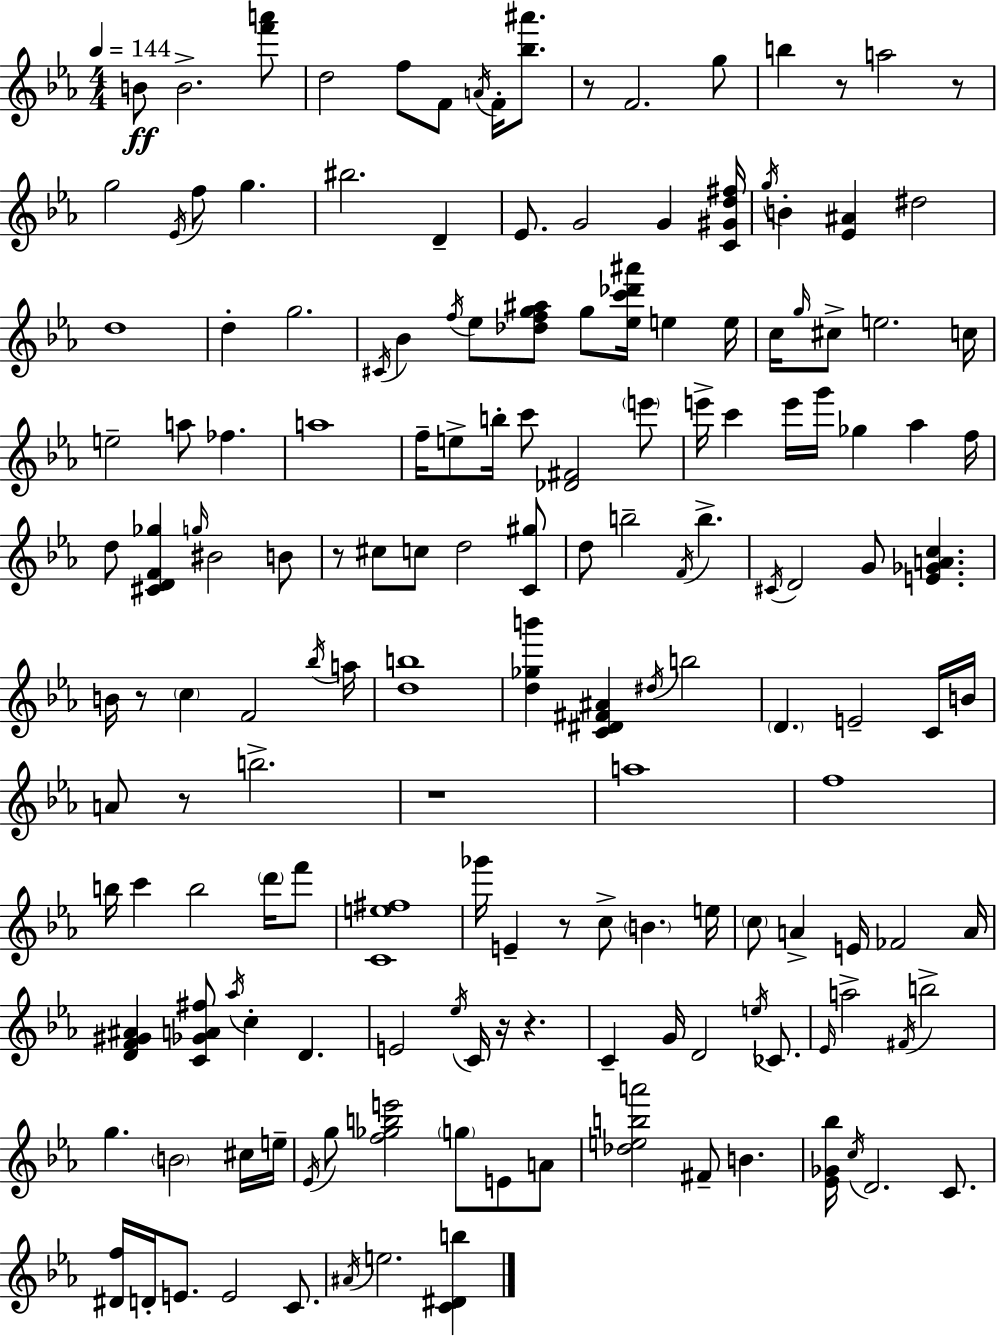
X:1
T:
M:4/4
L:1/8
Q:1/4=144
K:Eb
!ff!=B !accent!=B6 [f'=a'] | d4 f F {/=A/2} .F/2 [b^a']3/2 | z F6 g | =b2 z =a4 z |
g4 {/E/2} f g3 | ^b6 !tenuto!D2 | E3/2 G4 G2 [C^Gd^f]/2 | {/g/2} .=B2 [E^A]2 ^d4 |
d8 | .d2 g6 | {/^C/2} B2 {/f/2} e [_dfg^a] g [e=c'_d'^a']/2 =e2 =e/2 | c/2 {g/2} !accent!^c =e6 =c/2 |
!tenuto!=e4 =a _f3 | =a8 | !tenuto!f/2 !accent!=e .=b/2 c' [_D^F]4 =e' | !accent!=e'/2 c'2 =e'/2 g'/2 _g2 a2 f/2 |
d [^CDF_g]2 {=g/2} ^B4 =B | z ^c =c d4 [=C^g] | d !tenuto!=b4 {/F/2} !accent!=b3 | {/^C/2} D4 G [=E_G=A=c]3 |
=B/2 z c2 F4 {/_b/2} =a/2 | [d=b]8 | [d_g=b']2 [C^D^F^A]2 {/^d/2} =b4 | D3 !tenuto!=E4 C/2 =B/2 |
=A z !accent!=b6 | z8 | =a8 | f8 |
=b/2 c'2 =b4 d'/2 f' | [C=e^f]8 | _g'/2 !tenuto!=E2 z !accent!c =B3 =e/2 | c !accent!=A2 =E/2 _F4 =A/2 |
[DF^G^A]2 [C_G=A^f] {/_a/2} .c2 D3 | =E4 {/_e/2} C/2 z/2 z3 | !tenuto!C2 G/2 D4 {/=e/2} _C3/2 | {E/2} !accent!=a4 {/^F/2} !accent!=b4 |
g3 =B4 ^c/2 !tenuto!=e/2 | {/E/2} g [f_g=b=e']4 =g =E =A | [_d=e=b=a']4 !tenuto!^F =B3 | [E_Gb]/2 {/c/2} D6 C3/2 |
[^Df]/2 .=D/2 =E3/2 =E4 C3/2 | {/^A/2} =e6 [C^D=b]2 |]